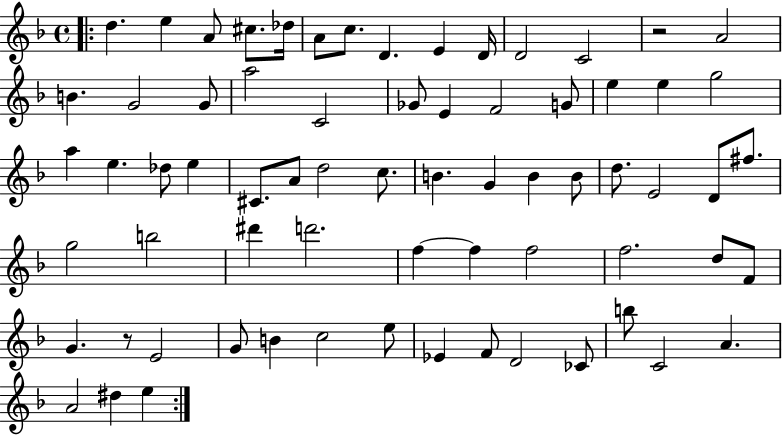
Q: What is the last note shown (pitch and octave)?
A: E5